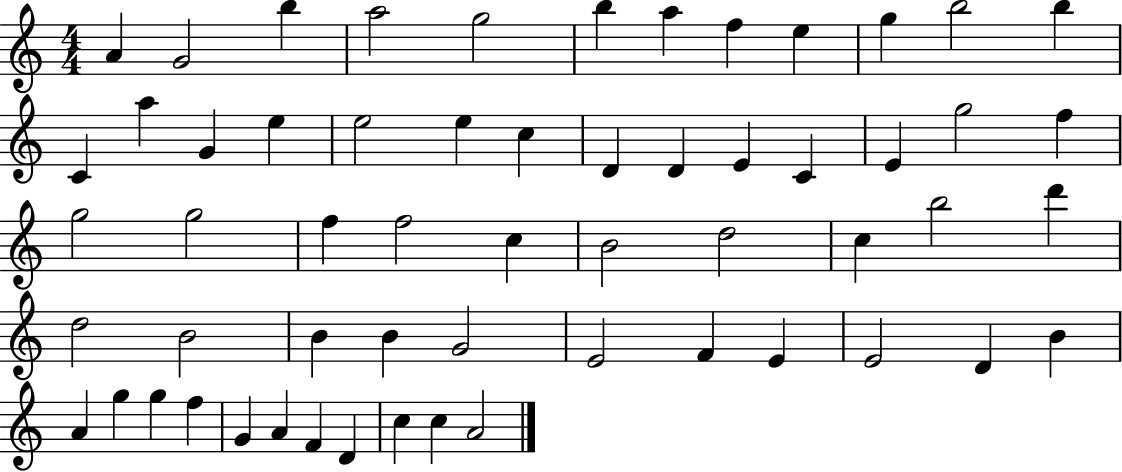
X:1
T:
M:4/4
L:1/8
K:C
A2 G4 b2 | a4 g4 | b2 a2 f2 e2 | g2 b4 b2 |
C2 a2 G2 e2 | e4 e2 c2 | D2 D2 E2 C2 | E2 g4 f2 |
g4 g4 | f2 f4 c2 | B4 d4 | c2 b4 d'2 |
d4 B4 | B2 B2 G4 | E4 F2 E2 | E4 D2 B2 |
A2 g2 g2 f2 | G2 A2 F2 D2 | c2 c2 A4 |]